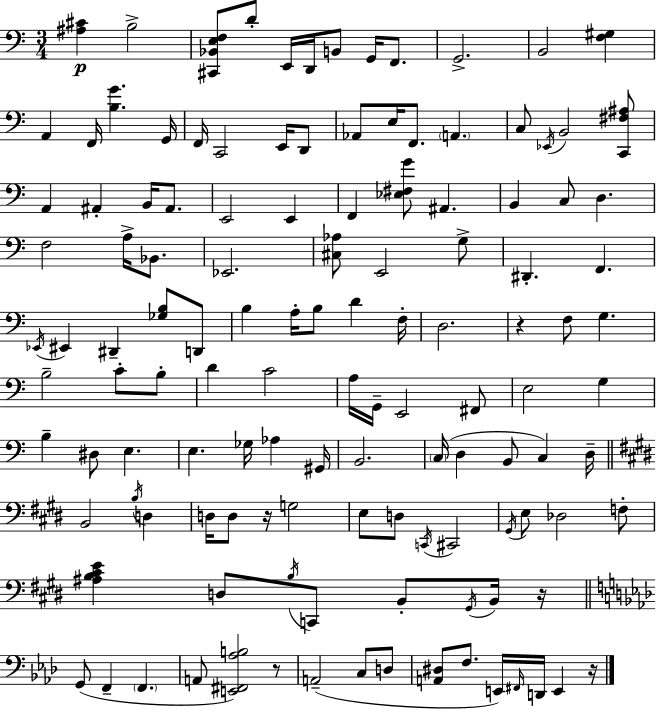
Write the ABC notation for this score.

X:1
T:
M:3/4
L:1/8
K:Am clef=bass
!p![^A,^C]2 !accent!B,4 | [^C,,_B,,E,F,] .D E,,/2 D,,/2 =B,, G,,/2 F,,3/2 | !accent!G,,6 | B,,4 [F,^G,]2 |
A,,2 F,,/2 [B,G]3 G,,/2 | F,,/2 C,,4 E,,/2 D,, | _A,, E,/2 F,,3/2 =A,,3 | C, {/_E,,/2} B,,4 [C,,^F,^A,] |
A,,2 .^A,,2 B,,/2 ^A,,3/2 | E,,4 E,,2 | F,,2 [_E,^F,G] ^A,,3 | B,,2 C, D,3 |
F,4 !accent!A,/2 _B,,3/2 | _E,,6 | [^C,_A,] E,,4 !accent!G, | .^D,,3 F,,3 |
{/_E,,/2} ^E,,2 !tenuto!^D,,2 [_G,B,] =D,, | B,2 .A,/2 B, D2 .F,/2 | D,6 | z2 F, G,3 |
!tenuto!B,4 .C .B, | D2 C4 | A,/2 !tenuto!G,,/2 E,,4 ^F,, | E,4 G,2 |
!tenuto!B,2 ^D, E,3 | E,3 _G,/2 _A,2 ^G,,/2 | B,,6 | (C,/2 D,2 B,, C,2) !tenuto!D,/2 ||
K:E clef=bass
B,,4 {/B,/2} =D,2 | =D,/2 =D, z/2 =G,4 | E, =D, {/=C,,/2} ^C,,4 | {/G,,/2} E, _D,4 .=F, |
[^A,B,CE]2 =D, {/B,/2} =C,, .B,, {/G,,/2} B,,/2 z/2 ||
K:Ab clef=bass
(G,, !tenuto!F,,2 F,,3 | =A,, [=E,,^F,,_A,=B,]4) z | (!tenuto!=A,,4 C, =D, | [=A,,^D,] F,3/2 =E,,/2) {^F,,/2} =D,,/2 =E,,2 z/2 |]